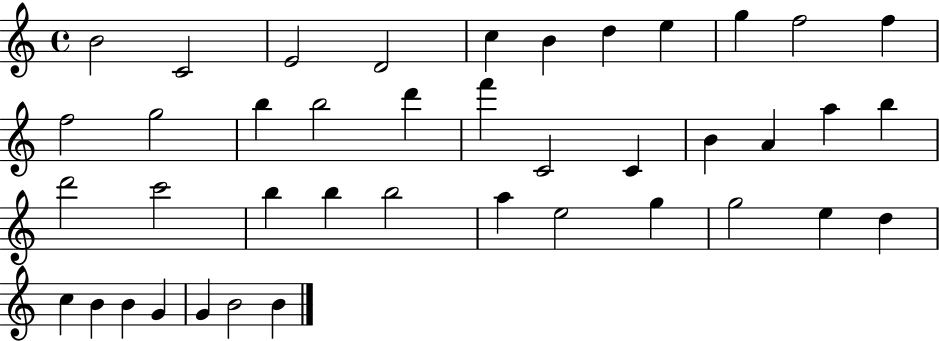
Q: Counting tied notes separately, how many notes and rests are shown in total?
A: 41